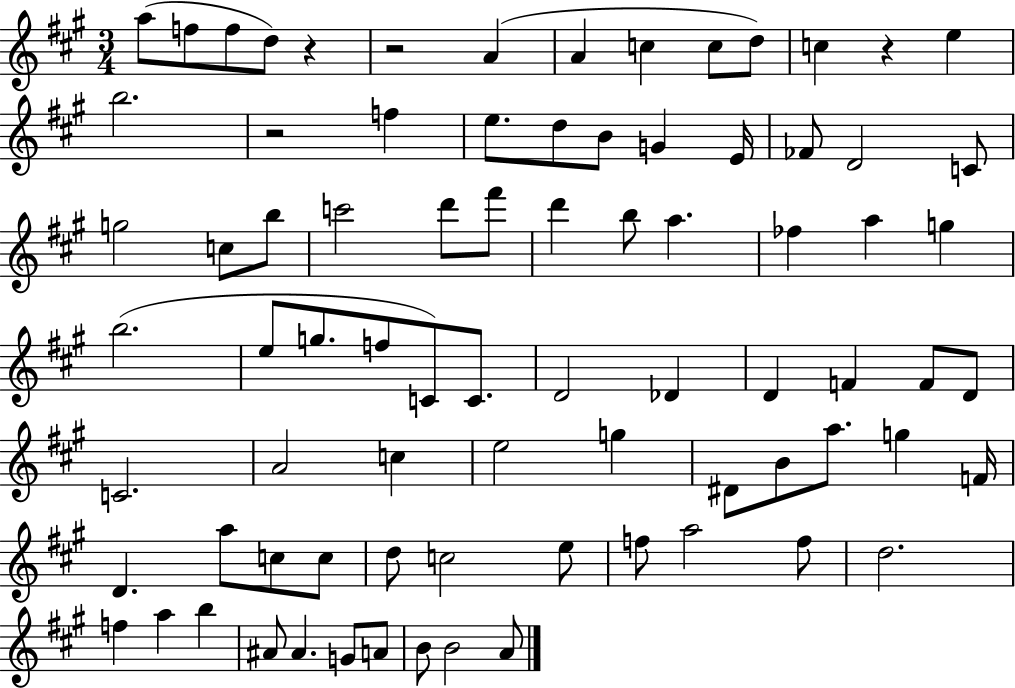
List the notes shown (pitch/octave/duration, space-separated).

A5/e F5/e F5/e D5/e R/q R/h A4/q A4/q C5/q C5/e D5/e C5/q R/q E5/q B5/h. R/h F5/q E5/e. D5/e B4/e G4/q E4/s Fb4/e D4/h C4/e G5/h C5/e B5/e C6/h D6/e F#6/e D6/q B5/e A5/q. Fb5/q A5/q G5/q B5/h. E5/e G5/e. F5/e C4/e C4/e. D4/h Db4/q D4/q F4/q F4/e D4/e C4/h. A4/h C5/q E5/h G5/q D#4/e B4/e A5/e. G5/q F4/s D4/q. A5/e C5/e C5/e D5/e C5/h E5/e F5/e A5/h F5/e D5/h. F5/q A5/q B5/q A#4/e A#4/q. G4/e A4/e B4/e B4/h A4/e